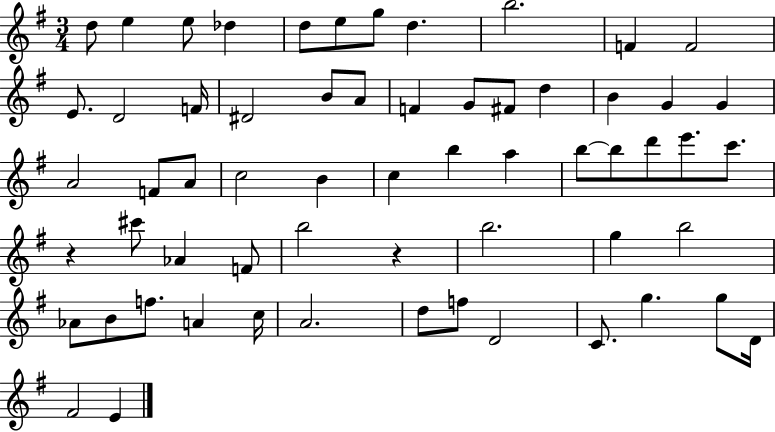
{
  \clef treble
  \numericTimeSignature
  \time 3/4
  \key g \major
  d''8 e''4 e''8 des''4 | d''8 e''8 g''8 d''4. | b''2. | f'4 f'2 | \break e'8. d'2 f'16 | dis'2 b'8 a'8 | f'4 g'8 fis'8 d''4 | b'4 g'4 g'4 | \break a'2 f'8 a'8 | c''2 b'4 | c''4 b''4 a''4 | b''8~ b''8 d'''8 e'''8. c'''8. | \break r4 cis'''8 aes'4 f'8 | b''2 r4 | b''2. | g''4 b''2 | \break aes'8 b'8 f''8. a'4 c''16 | a'2. | d''8 f''8 d'2 | c'8. g''4. g''8 d'16 | \break fis'2 e'4 | \bar "|."
}